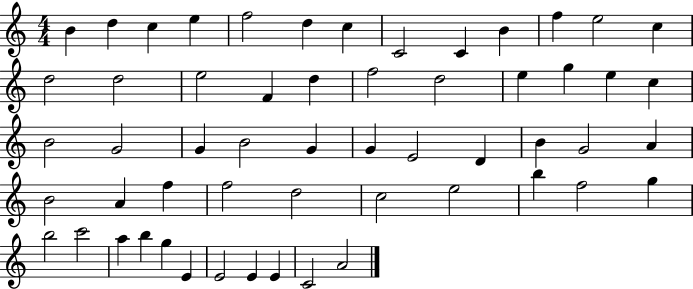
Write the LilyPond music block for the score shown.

{
  \clef treble
  \numericTimeSignature
  \time 4/4
  \key c \major
  b'4 d''4 c''4 e''4 | f''2 d''4 c''4 | c'2 c'4 b'4 | f''4 e''2 c''4 | \break d''2 d''2 | e''2 f'4 d''4 | f''2 d''2 | e''4 g''4 e''4 c''4 | \break b'2 g'2 | g'4 b'2 g'4 | g'4 e'2 d'4 | b'4 g'2 a'4 | \break b'2 a'4 f''4 | f''2 d''2 | c''2 e''2 | b''4 f''2 g''4 | \break b''2 c'''2 | a''4 b''4 g''4 e'4 | e'2 e'4 e'4 | c'2 a'2 | \break \bar "|."
}